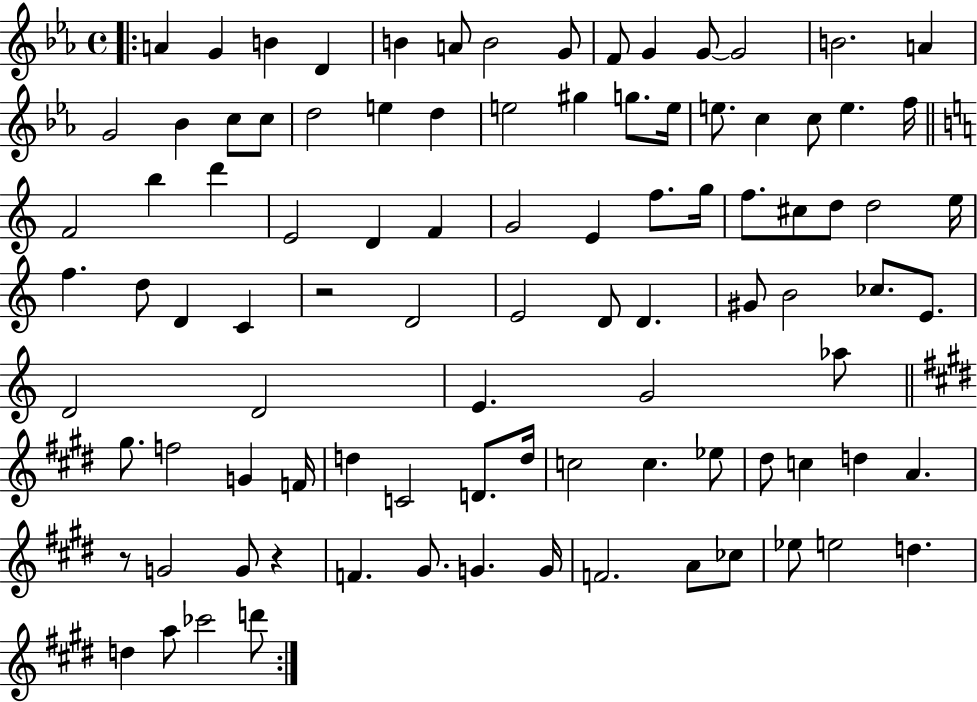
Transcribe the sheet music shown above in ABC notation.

X:1
T:
M:C
L:1/8
K:Eb
|: =A2 G2 =B2 D2 | =B2 =A =B4 G | F G2 G- G4 | =B6 =A2 |
G4 B2 c c | d4 =e2 d2 | =e4 ^g2 =g3/2 =e/2 | =e3/2 c2 c =e3 f/2 ||
K:C
F4 b2 d'2 | E4 D2 F2 | G4 E2 f3/2 g/2 | f3/2 ^c d d4 e/2 |
f3 d D2 C2 | z4 D4 | E4 D D3 | ^G B4 _c3/2 E3/2 |
D4 D4 | E3 G4 _a ||
K:E
g3/2 =f4 =G2 =F/2 | =d2 =C4 =D3/2 =d/2 | =c4 =c3 _e | d =c2 =d2 A3 |
z =G4 =G z2 | =F3 G3/2 =G3 =G/2 | =F6 A _c | _e =e4 =d3 |
=d2 a _c'4 =d' :|